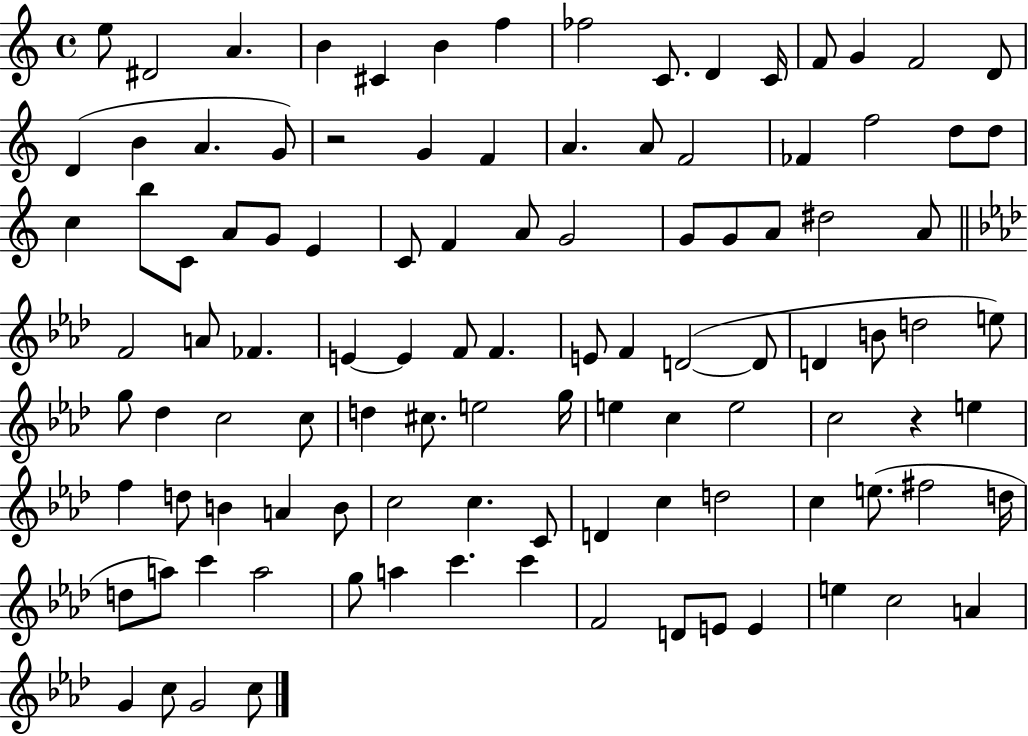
X:1
T:
M:C
L:1/8
K:C
e ^D4 A3 | B2 ^C2 B2 f2 | _f4 C3/2 D2 C/2 | F G2 F4 D |
(D2 B2 A3 G) | z4 G2 F2 | A3 A F4 | _F2 =f4 d d |
c2 b C A G E2 | C F2 A G4 | G G A ^d4 A ||
K:Fm
F4 =A _F3 | =E2- =E2 F F3 | =E F2 (=D4- =D | =D2 =B =d4 =e) |
g d2 c4 c | =d2 ^c3/2 =e4 g/2 | =e2 c2 =e4 | c4 z2 =e2 |
f2 =d =B2 =A2 =B | c4 c3 C | =D2 c2 =d4 | c2 (=e3/2 ^f4 =d/2 |
=d =a) c'2 =a4 | g =a2 c'3 c'2 | F4 =D =E =E2 | =e2 c4 =A2 |
G2 c G4 c |]